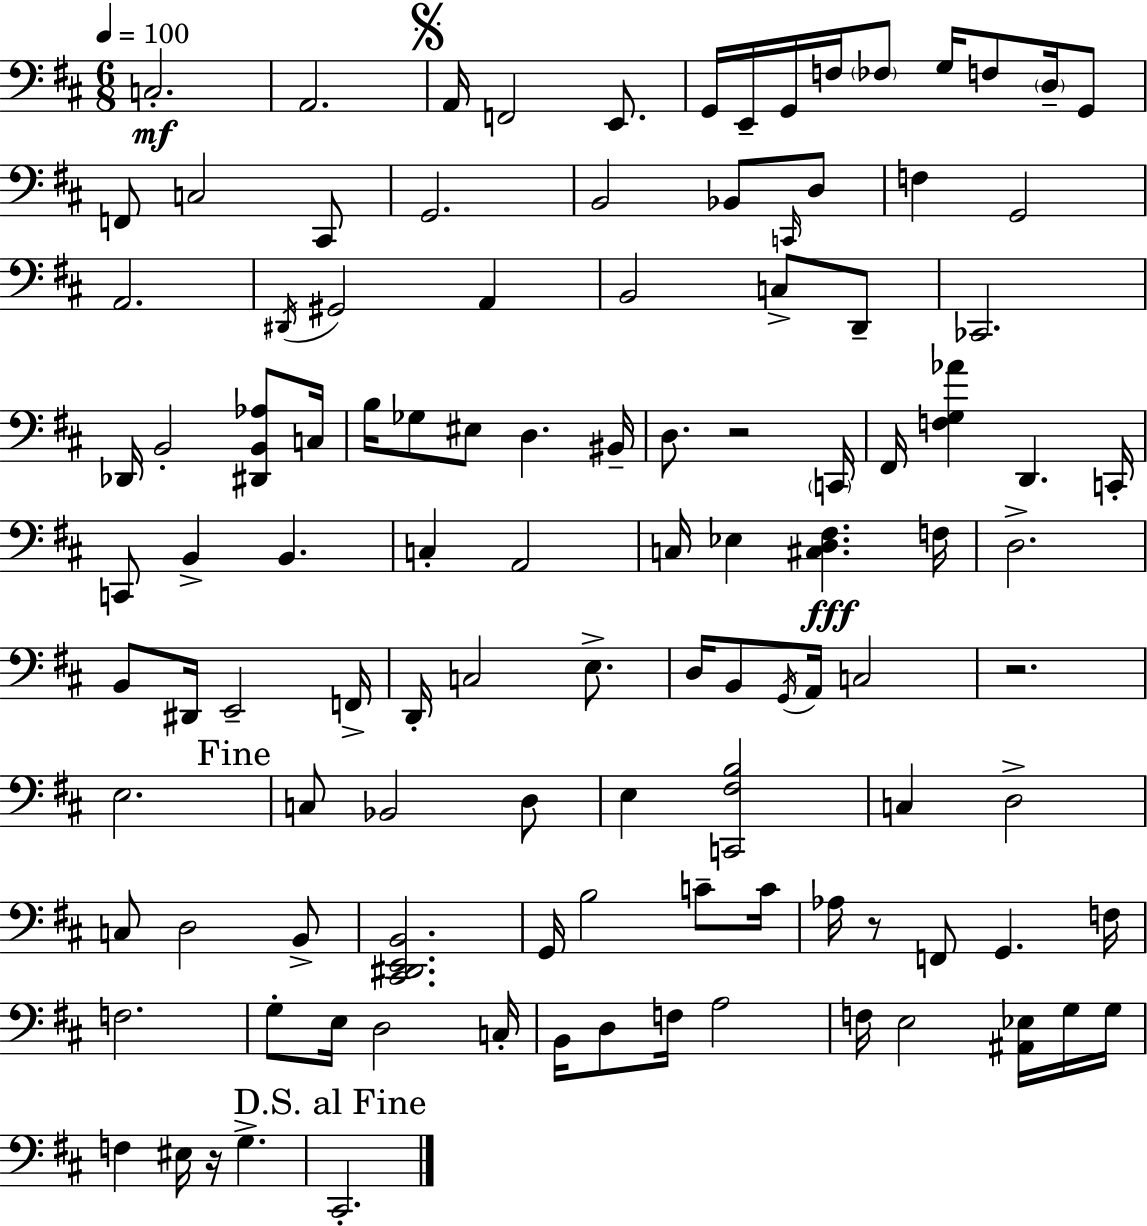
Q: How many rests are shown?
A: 4